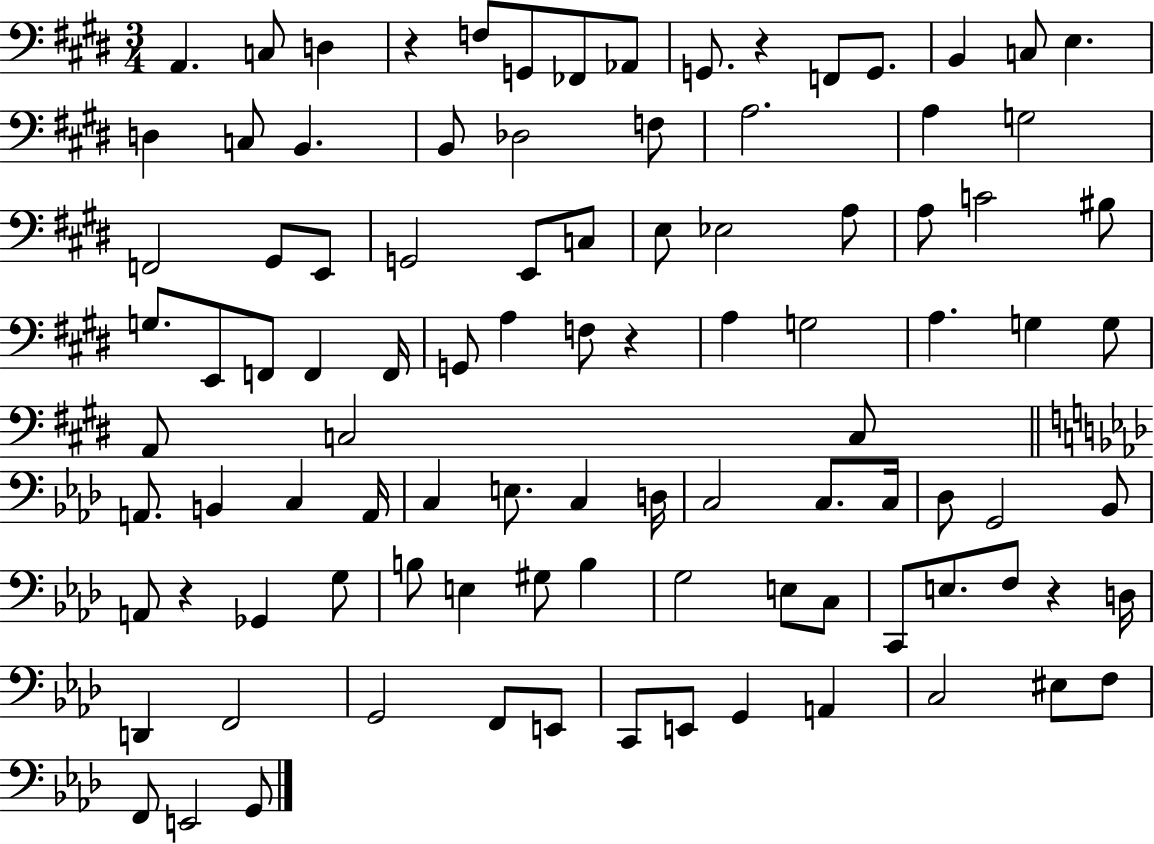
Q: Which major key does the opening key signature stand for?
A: E major